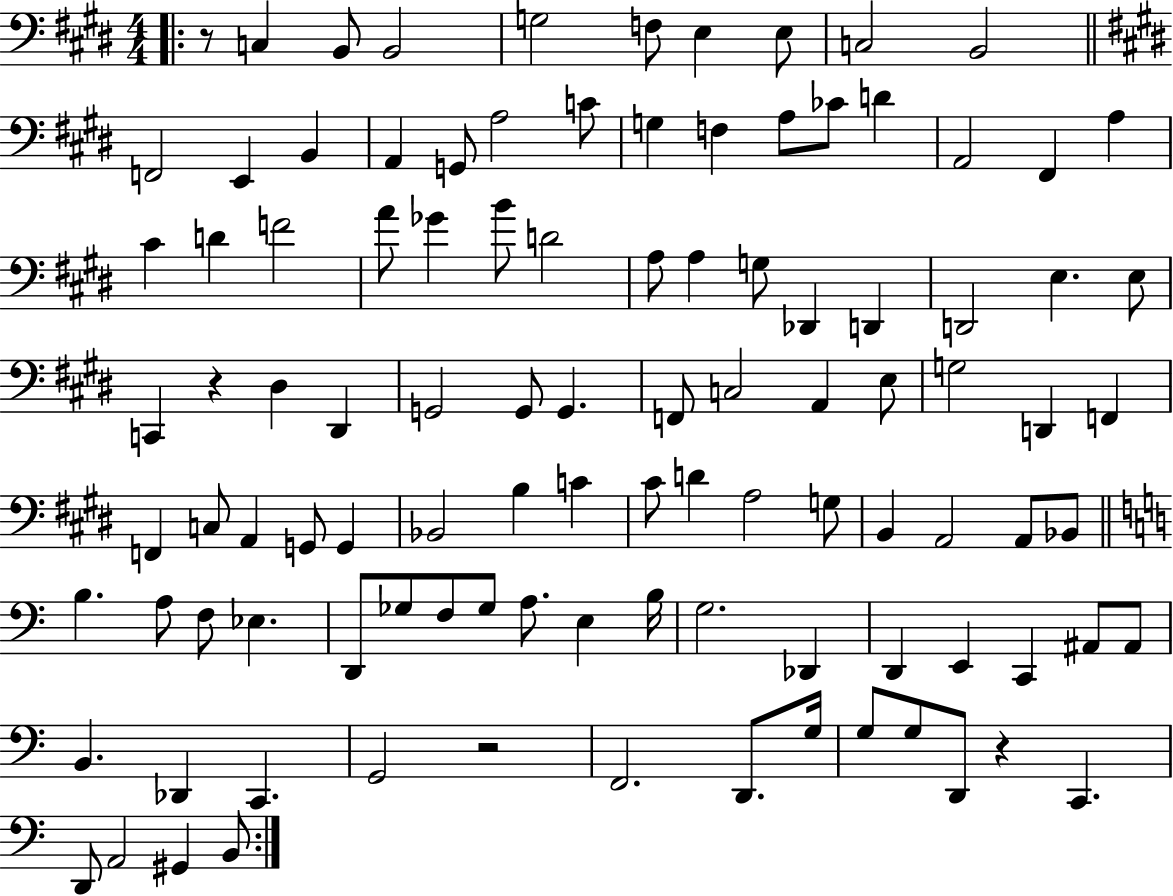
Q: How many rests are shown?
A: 4